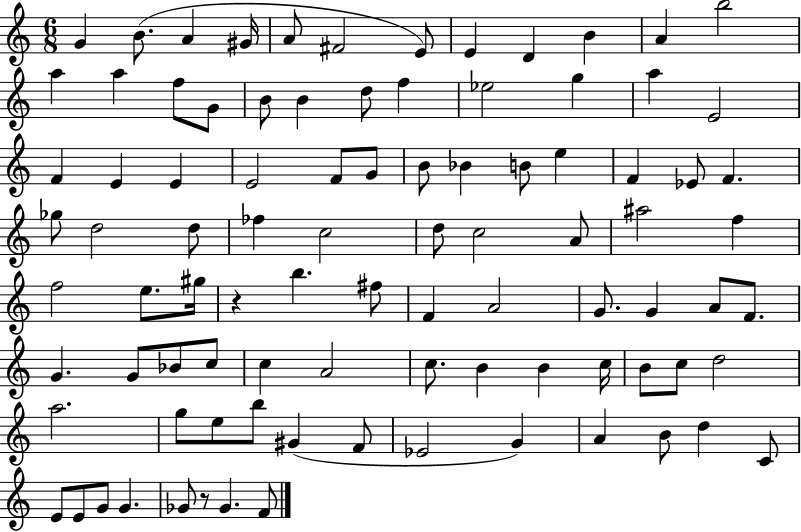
X:1
T:
M:6/8
L:1/8
K:C
G2 (B3/2 A2 ^G/2 | A ^F4 E) | E2 D2 B2 | A2 b4 |
a2 a2 f G | B B2 d f2 | _e4 g2 | a2 E4 |
F2 E2 E2 | E4 F G | B _B2 =B e2 | F2 _E F3 |
_g d4 d | _f2 c4 | d c4 A | ^a4 f2 |
f4 e3/2 ^g/2 | z2 b3 ^f | F2 A4 | G3/2 G2 A F3/2 |
G3 G _B c | c2 A4 | c3/2 B2 B2 c/2 | B c d4 |
a6 | g e b (^G2 F | _E4 G2) | A2 B d2 C |
E E G G3 | _G z _G3 F |]